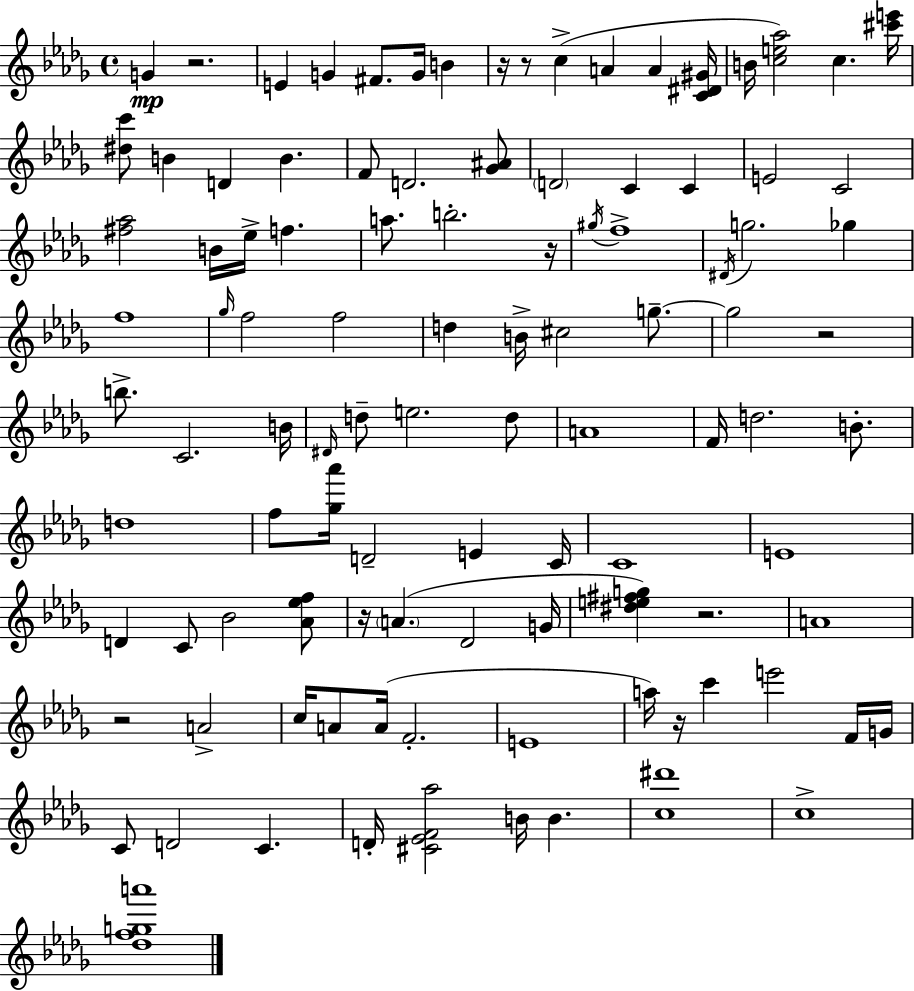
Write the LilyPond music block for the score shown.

{
  \clef treble
  \time 4/4
  \defaultTimeSignature
  \key bes \minor
  g'4\mp r2. | e'4 g'4 fis'8. g'16 b'4 | r16 r8 c''4->( a'4 a'4 <c' dis' gis'>16 | b'16 <c'' e'' aes''>2) c''4. <cis''' e'''>16 | \break <dis'' c'''>8 b'4 d'4 b'4. | f'8 d'2. <ges' ais'>8 | \parenthesize d'2 c'4 c'4 | e'2 c'2 | \break <fis'' aes''>2 b'16 ees''16-> f''4. | a''8. b''2.-. r16 | \acciaccatura { gis''16 } f''1-> | \acciaccatura { dis'16 } g''2. ges''4 | \break f''1 | \grace { ges''16 } f''2 f''2 | d''4 b'16-> cis''2 g''8.--~ | g''2 r2 | \break b''8.-> c'2. b'16 | \grace { dis'16 } d''8-- e''2. d''8 | a'1 | f'16 d''2. b'8.-. | \break d''1 | f''8 <ges'' aes'''>16 d'2-- e'4 c'16 | c'1 | e'1 | \break d'4 c'8 bes'2 <aes' ees'' f''>8 | r16 \parenthesize a'4.( des'2 g'16 | <dis'' e'' fis'' g''>4) r2. | a'1 | \break r2 a'2-> | c''16 a'8 a'16( f'2.-. | e'1 | a''16) r16 c'''4 e'''2 f'16 g'16 | \break c'8 d'2 c'4. | d'16-. <cis' ees' f' aes''>2 b'16 b'4. | <c'' dis'''>1 | c''1-> | \break <des'' f'' g'' a'''>1 | \bar "|."
}